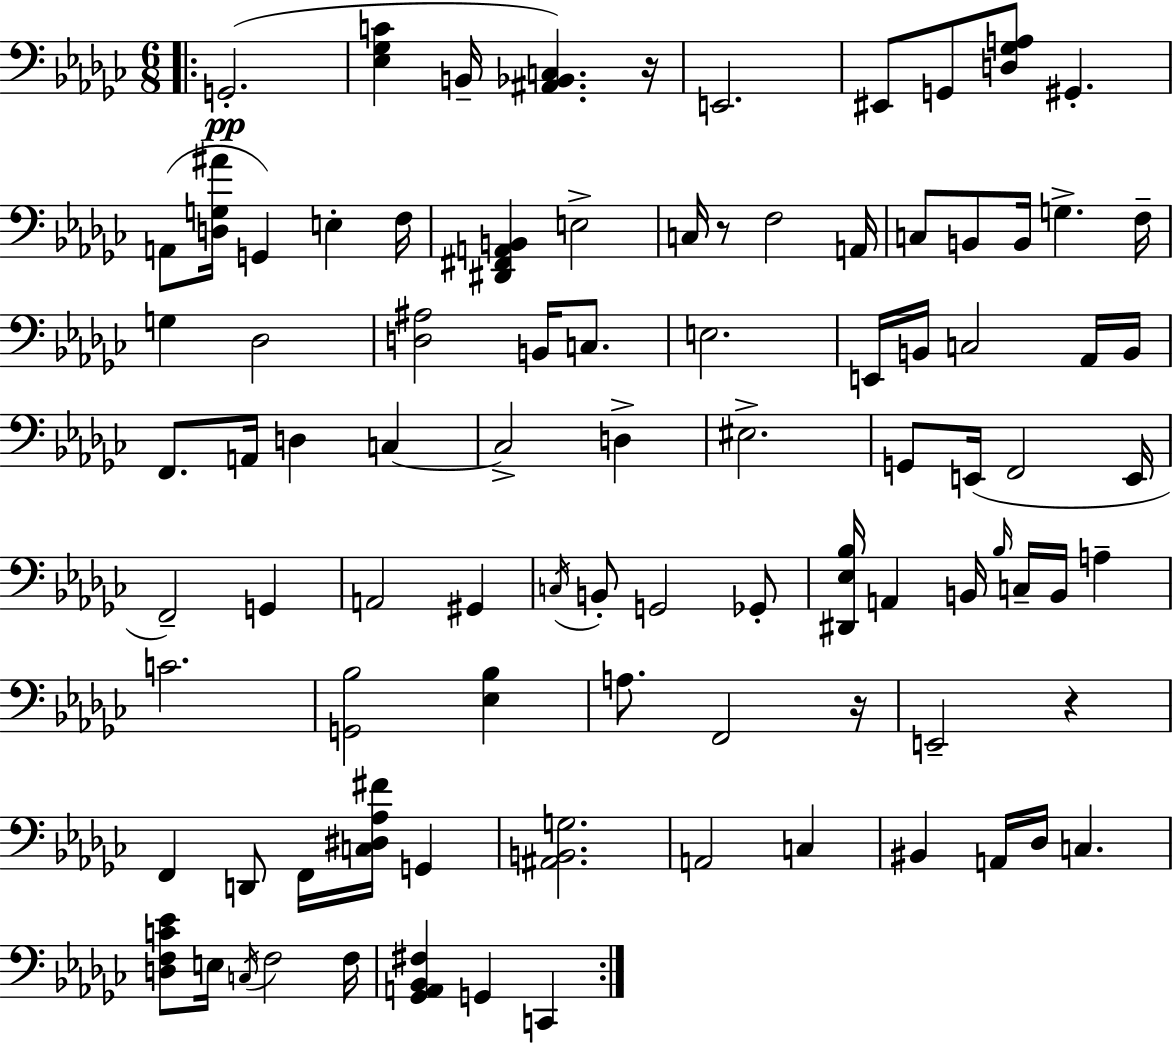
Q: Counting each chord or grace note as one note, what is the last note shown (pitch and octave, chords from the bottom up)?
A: C2